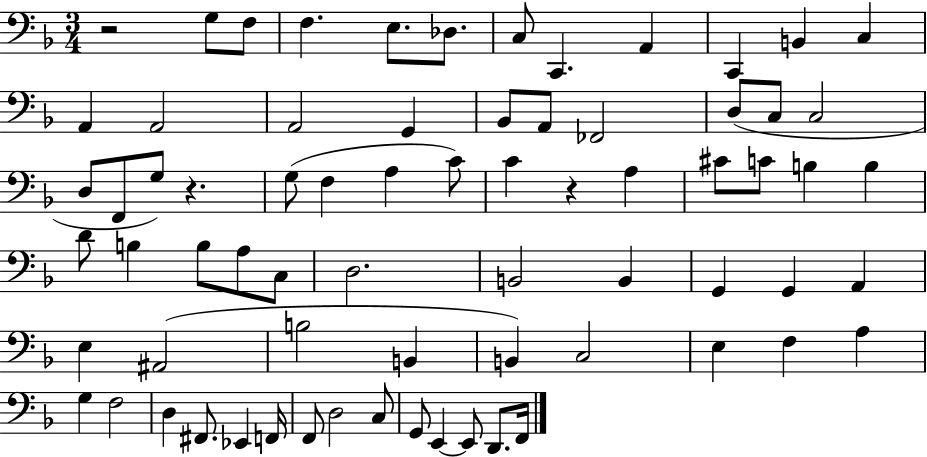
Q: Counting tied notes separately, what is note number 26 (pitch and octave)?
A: F3